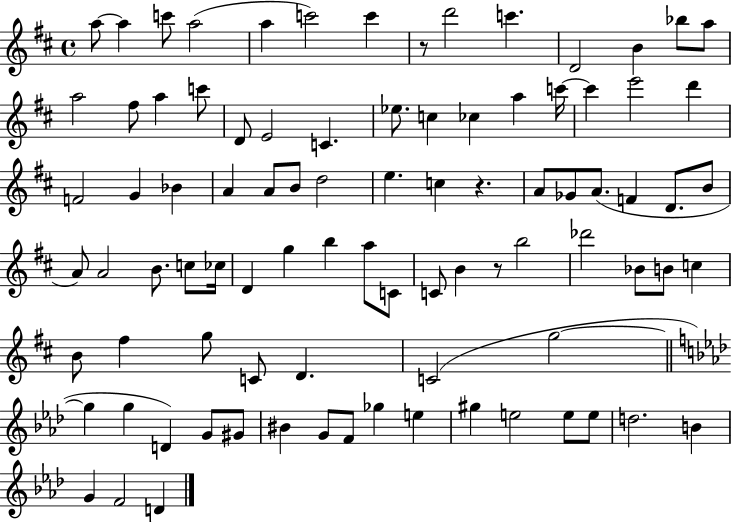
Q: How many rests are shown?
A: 3